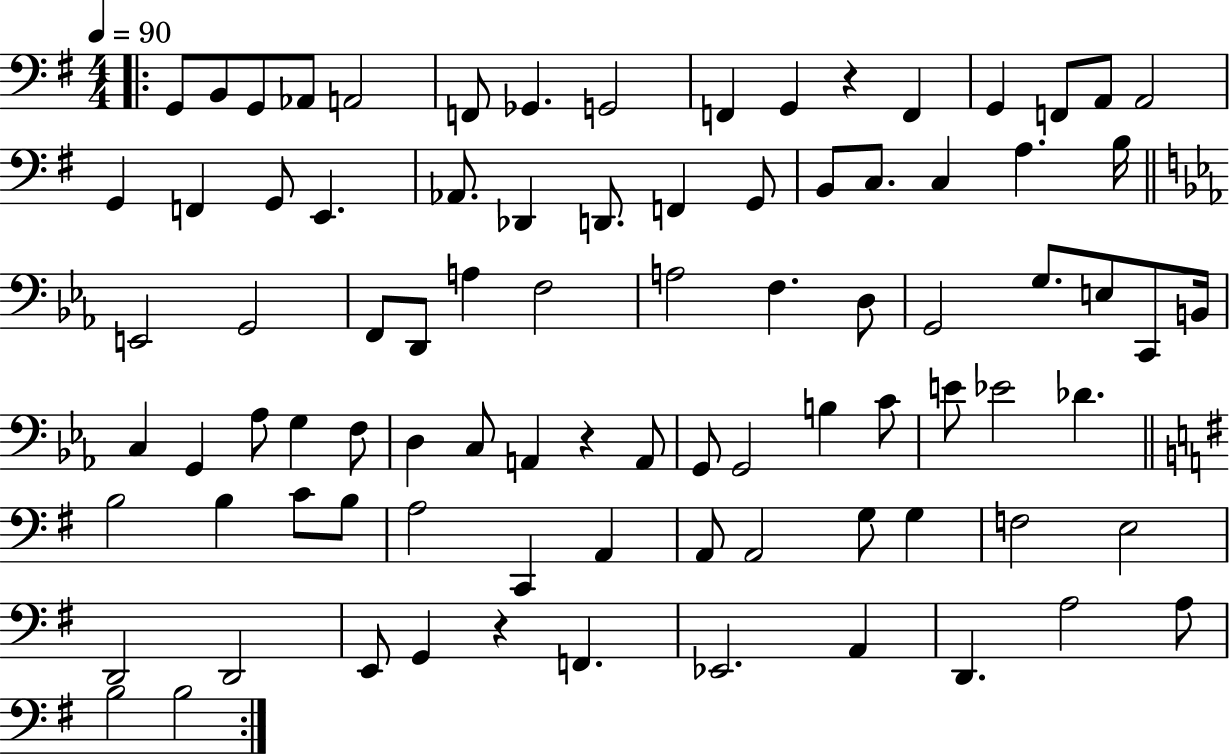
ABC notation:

X:1
T:
M:4/4
L:1/8
Q:1/4=90
K:G clef=bass
|: G,, B,, G,, _A,, =A,,4 | =F,, _G,,3 =G,,4 | =F,,2 G,,2 z2 =F,,2 | G,,2 =F,, A,, A,,4 |
G,,2 =F,,2 G,, E,,3 | _A,,3/2 _D,,2 =D,,3/2 =F,,2 G,, | B,, C,3/2 C,2 A,3 B,/2 ||
K:Eb clef=bass
=E,,4 G,,4 | F,, D,, =A,2 F,4 | =A,4 F,3 D, | G,,4 G,3/2 =E, C,, =B,,/2 |
C,2 G,,2 A, G,2 F, | D,2 C, =A,,2 z2 =A,, | G,, G,,4 =B,2 C | =E _E4 _D3 ||
K:G clef=bass
B,4 B,2 C B, | A,4 C,,2 A,,2 | A,, A,,4 G, G,2 | =F,4 E,4 |
D,,4 D,,4 | E,, G,,2 z2 =F,,3 | _E,,6 A,,2 | D,,3 A,4 A, |
B,4 B,4 :|